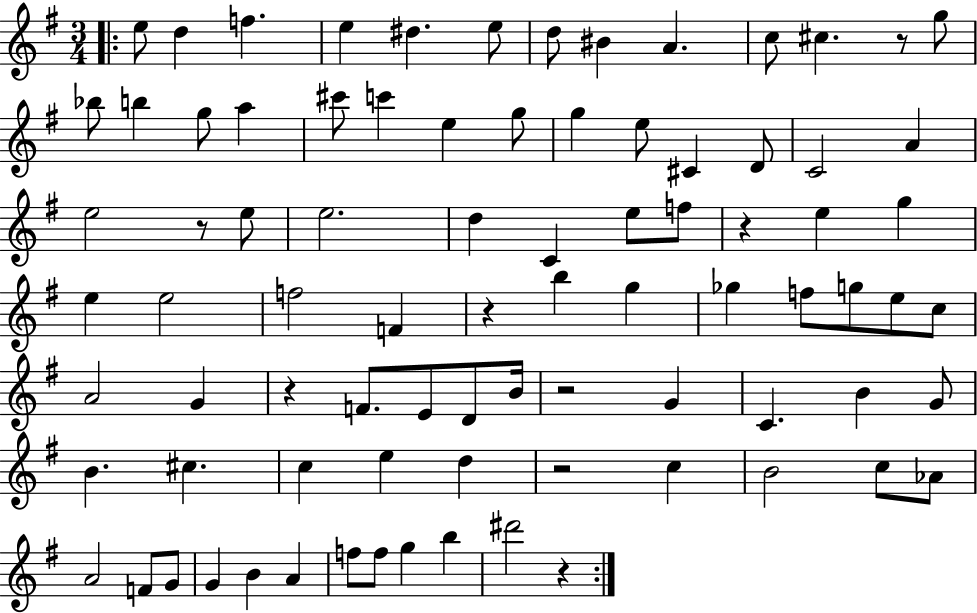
E5/e D5/q F5/q. E5/q D#5/q. E5/e D5/e B#4/q A4/q. C5/e C#5/q. R/e G5/e Bb5/e B5/q G5/e A5/q C#6/e C6/q E5/q G5/e G5/q E5/e C#4/q D4/e C4/h A4/q E5/h R/e E5/e E5/h. D5/q C4/q E5/e F5/e R/q E5/q G5/q E5/q E5/h F5/h F4/q R/q B5/q G5/q Gb5/q F5/e G5/e E5/e C5/e A4/h G4/q R/q F4/e. E4/e D4/e B4/s R/h G4/q C4/q. B4/q G4/e B4/q. C#5/q. C5/q E5/q D5/q R/h C5/q B4/h C5/e Ab4/e A4/h F4/e G4/e G4/q B4/q A4/q F5/e F5/e G5/q B5/q D#6/h R/q